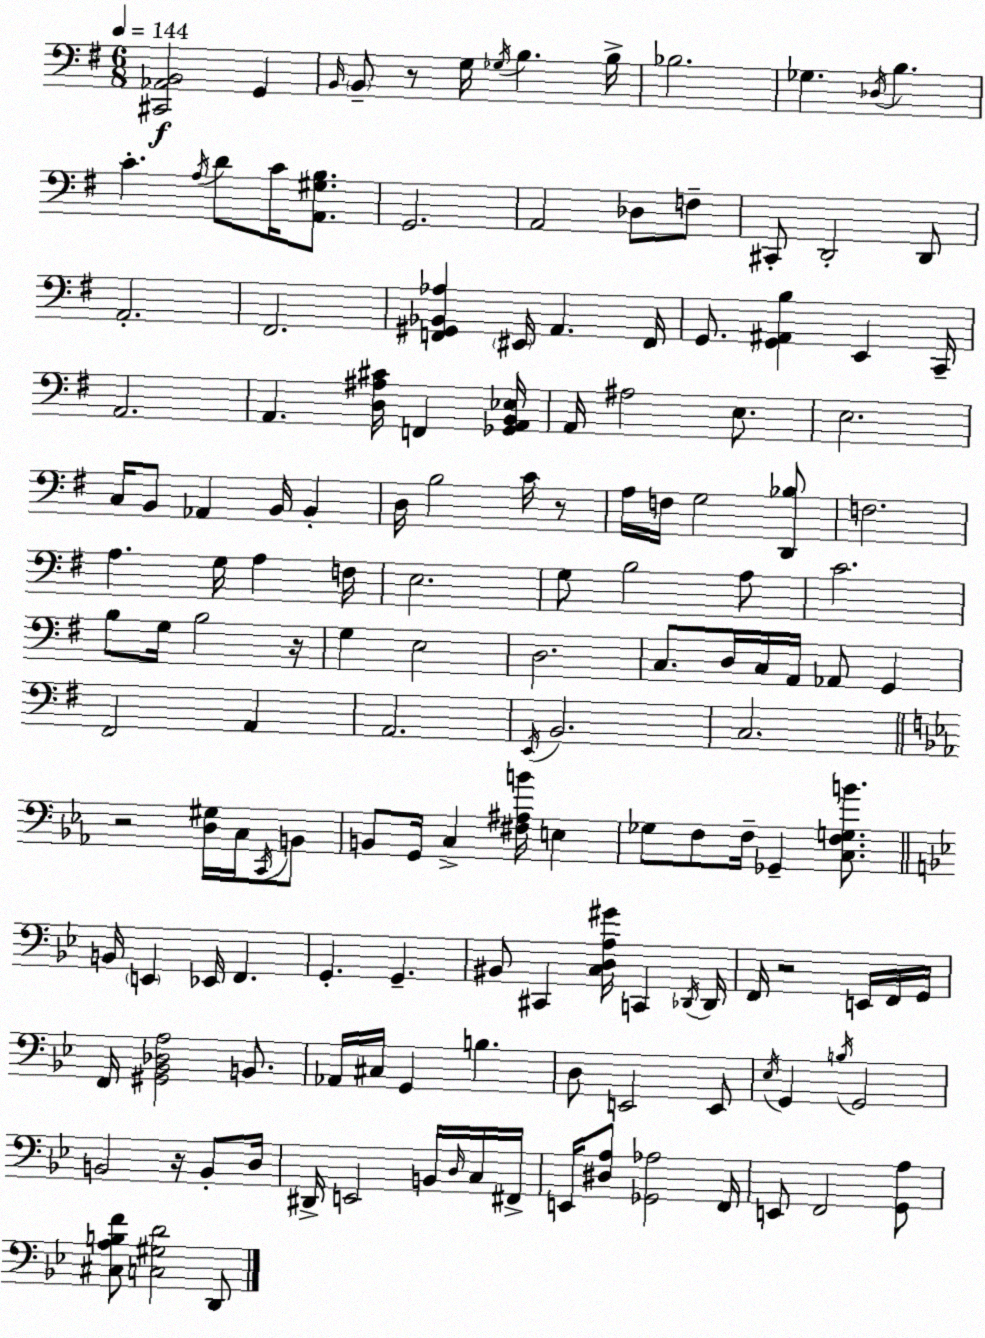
X:1
T:
M:6/8
L:1/8
Q:1/4=144
K:Em clef=bass
!f![^C,,_A,,B,,]4 G,,2 | {B,,/2} !tenuto!B,, z G,/2 {/_G,/2} B,3 !accent!B,/2 | _B,6 | _G,3 {/_D,/2} B,3 |
.C3 {/A,/2} D C/2 [A,,^G,B,]3/2 | G,,6 | A,,4 _D, !tenuto!=F, | .^C,, .D,,4 D,, |
.A,,6 | F,,6 | [=F,,^G,,_B,,_A,]2 ^E,,/2 =A,,3 =F,,/2 | G,,3/2 [G,,^A,,B,]2 E,,2 !tenuto!C,,/2 |
A,,6 | A,,3 [D,^A,^C]/2 =F,,2 [_G,,=A,,B,,_E,]/2 | A,,/2 ^A,4 E,3/2 | E,6 |
C,/2 B,, _A,,2 B,,/2 .B,,2 | D,/2 B,4 C/2 z | A,/2 =F,/2 G,4 [D,,_B,] | =F,6 |
A,3 G,/2 A,2 =F,/2 | E,6 | G, B,4 A, | C6 |
B, G,/2 B,4 z/2 | G,2 E,4 | D,6 | C,3/2 D,/2 C,/2 A,,/2 _A,, G,,2 |
F,,4 A,,2 | A,,6 | {/E,,/2} B,,6 | C,6 ||
K:Eb clef=bass
z4 [D,^G,]/2 C,/2 {/C,,/2} =B,, | =B,, G,,/2 !accent!C,2 [^F,^A,=B]/2 =E,2 | _G, F, !tenuto!F,/2 !tenuto!_G,,2 [C,F,=G,=B]3/2 ||
K:Gm clef=bass
=B,,/2 =E,,2 _E,,/2 F,,3 | .G,,3 !tenuto!G,,3 | ^B,, ^C,,2 [=C,D,A,^G]/2 =C,,2 {/_D,,/2} _D,,/2 | F,,/2 z4 =E,,/2 F,,/2 G,,/2 |
F,,/2 [^G,,B,,_D,A,]4 =B,,3/2 | _A,,/2 ^C,/2 G,,2 =B,3 | D, =E,,4 =E,, | {/E,/2} G,,2 {/=B,/2} G,,4 |
=B,,4 z/2 .=B,, D,/2 | !accent!^D,,/2 =E,,4 =B,,/2 {=D,/2} C,/2 !accent!^F,,/2 | =E,,/2 [^D,A,] [_G,,_A,]4 F,,/2 | =E,, F,,4 [G,,A,] |
[^C,A,=B,F] [=C,^G,D]4 D,, |]